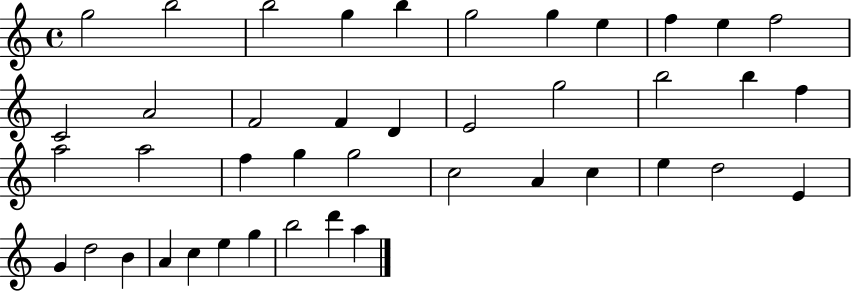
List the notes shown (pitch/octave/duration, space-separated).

G5/h B5/h B5/h G5/q B5/q G5/h G5/q E5/q F5/q E5/q F5/h C4/h A4/h F4/h F4/q D4/q E4/h G5/h B5/h B5/q F5/q A5/h A5/h F5/q G5/q G5/h C5/h A4/q C5/q E5/q D5/h E4/q G4/q D5/h B4/q A4/q C5/q E5/q G5/q B5/h D6/q A5/q